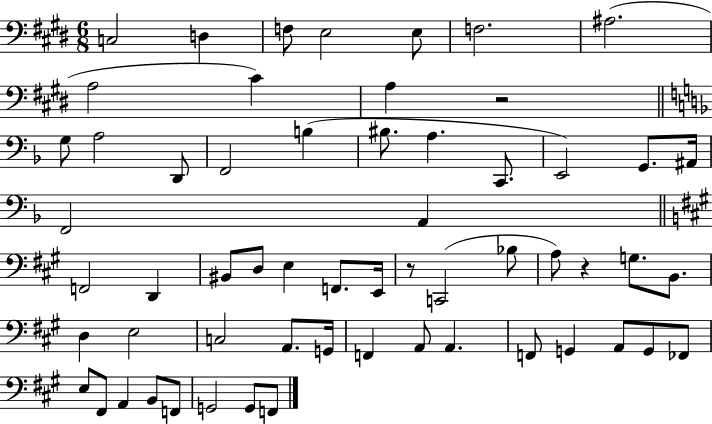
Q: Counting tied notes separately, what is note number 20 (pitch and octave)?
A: G2